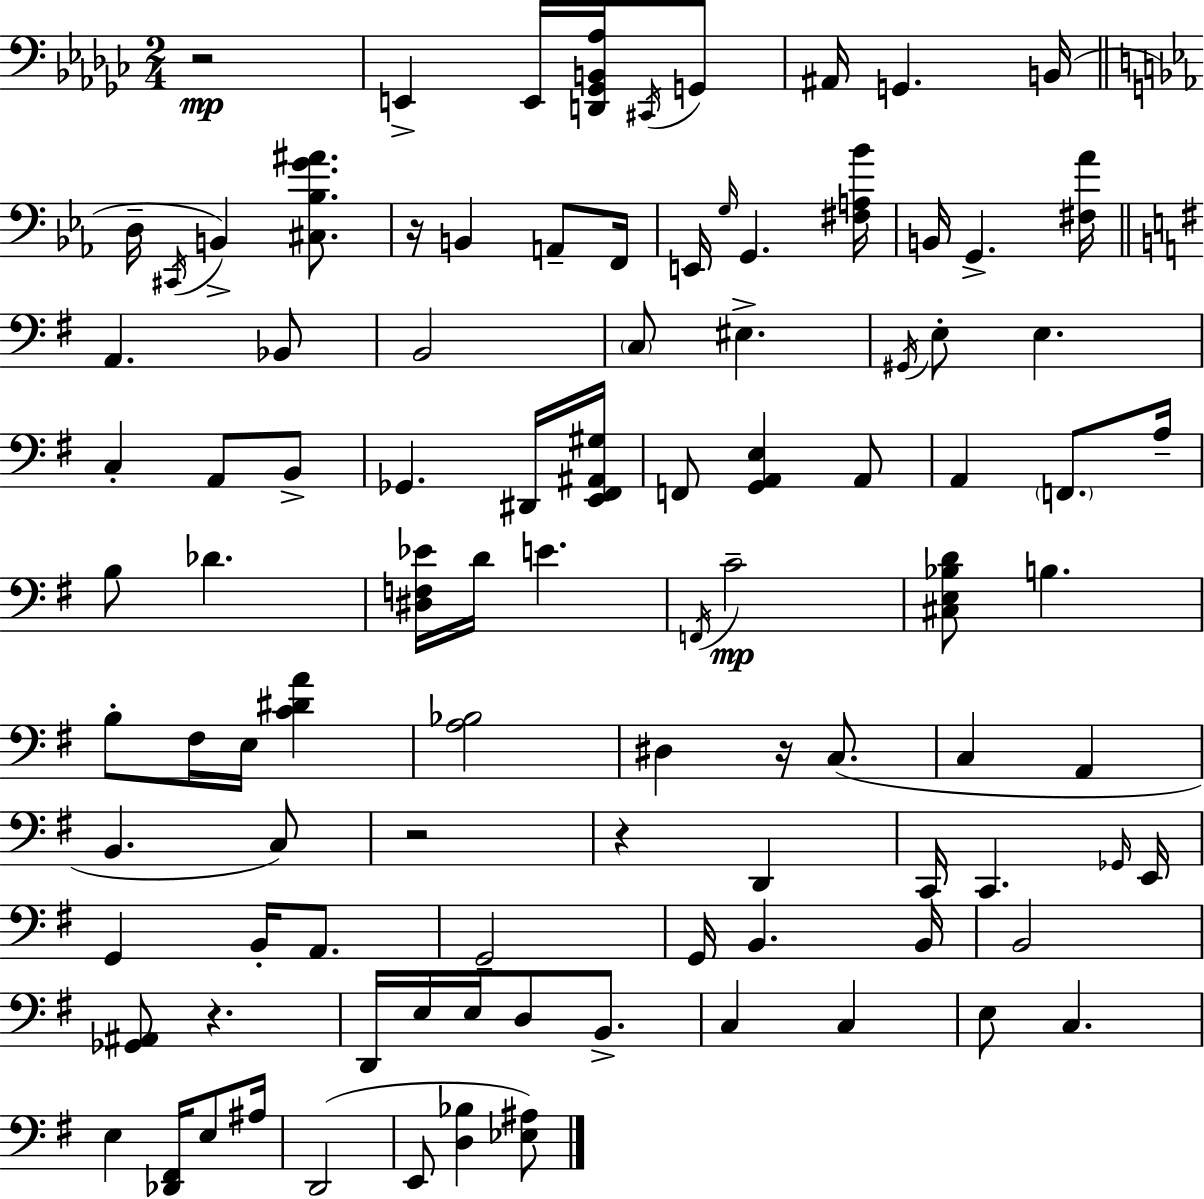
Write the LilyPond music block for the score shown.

{
  \clef bass
  \numericTimeSignature
  \time 2/4
  \key ees \minor
  r2\mp | e,4-> e,16 <d, ges, b, aes>16 \acciaccatura { cis,16 } g,8 | ais,16 g,4. b,16( | \bar "||" \break \key ees \major d16-- \acciaccatura { cis,16 } b,4->) <cis bes g' ais'>8. | r16 b,4 a,8-- f,16 | e,16 \grace { g16 } g,4. <fis a bes'>16 | b,16 g,4.-> <fis aes'>16 | \break \bar "||" \break \key g \major a,4. bes,8 | b,2 | \parenthesize c8 eis4.-> | \acciaccatura { gis,16 } e8-. e4. | \break c4-. a,8 b,8-> | ges,4. dis,16 <e, fis, ais, gis>16 | f,8 <g, a, e>4 a,8 | a,4 \parenthesize f,8. a16-- | \break b8 des'4. | <dis f ees'>16 d'16 e'4. | \acciaccatura { f,16 }\mp c'2-- | <cis e bes d'>8 b4. | \break b8-. fis16 e16 <c' dis' a'>4 | <a bes>2 | dis4 r16 c8.( | c4 a,4 | \break b,4. c8) | r2 | r4 d,4 | c,16 c,4. \grace { ges,16 } e,16 | \break g,4 b,16-. a,8. | g,2-- | g,16 b,4. b,16 | b,2 | \break <ges, ais,>8 r4. | d,16 e16 e16 d8 b,8.-> | c4 c4 | e8 c4. | \break e4 <des, fis,>16 e8 ais16 | d,2( | e,8 <d bes>4 <ees ais>8) | \bar "|."
}